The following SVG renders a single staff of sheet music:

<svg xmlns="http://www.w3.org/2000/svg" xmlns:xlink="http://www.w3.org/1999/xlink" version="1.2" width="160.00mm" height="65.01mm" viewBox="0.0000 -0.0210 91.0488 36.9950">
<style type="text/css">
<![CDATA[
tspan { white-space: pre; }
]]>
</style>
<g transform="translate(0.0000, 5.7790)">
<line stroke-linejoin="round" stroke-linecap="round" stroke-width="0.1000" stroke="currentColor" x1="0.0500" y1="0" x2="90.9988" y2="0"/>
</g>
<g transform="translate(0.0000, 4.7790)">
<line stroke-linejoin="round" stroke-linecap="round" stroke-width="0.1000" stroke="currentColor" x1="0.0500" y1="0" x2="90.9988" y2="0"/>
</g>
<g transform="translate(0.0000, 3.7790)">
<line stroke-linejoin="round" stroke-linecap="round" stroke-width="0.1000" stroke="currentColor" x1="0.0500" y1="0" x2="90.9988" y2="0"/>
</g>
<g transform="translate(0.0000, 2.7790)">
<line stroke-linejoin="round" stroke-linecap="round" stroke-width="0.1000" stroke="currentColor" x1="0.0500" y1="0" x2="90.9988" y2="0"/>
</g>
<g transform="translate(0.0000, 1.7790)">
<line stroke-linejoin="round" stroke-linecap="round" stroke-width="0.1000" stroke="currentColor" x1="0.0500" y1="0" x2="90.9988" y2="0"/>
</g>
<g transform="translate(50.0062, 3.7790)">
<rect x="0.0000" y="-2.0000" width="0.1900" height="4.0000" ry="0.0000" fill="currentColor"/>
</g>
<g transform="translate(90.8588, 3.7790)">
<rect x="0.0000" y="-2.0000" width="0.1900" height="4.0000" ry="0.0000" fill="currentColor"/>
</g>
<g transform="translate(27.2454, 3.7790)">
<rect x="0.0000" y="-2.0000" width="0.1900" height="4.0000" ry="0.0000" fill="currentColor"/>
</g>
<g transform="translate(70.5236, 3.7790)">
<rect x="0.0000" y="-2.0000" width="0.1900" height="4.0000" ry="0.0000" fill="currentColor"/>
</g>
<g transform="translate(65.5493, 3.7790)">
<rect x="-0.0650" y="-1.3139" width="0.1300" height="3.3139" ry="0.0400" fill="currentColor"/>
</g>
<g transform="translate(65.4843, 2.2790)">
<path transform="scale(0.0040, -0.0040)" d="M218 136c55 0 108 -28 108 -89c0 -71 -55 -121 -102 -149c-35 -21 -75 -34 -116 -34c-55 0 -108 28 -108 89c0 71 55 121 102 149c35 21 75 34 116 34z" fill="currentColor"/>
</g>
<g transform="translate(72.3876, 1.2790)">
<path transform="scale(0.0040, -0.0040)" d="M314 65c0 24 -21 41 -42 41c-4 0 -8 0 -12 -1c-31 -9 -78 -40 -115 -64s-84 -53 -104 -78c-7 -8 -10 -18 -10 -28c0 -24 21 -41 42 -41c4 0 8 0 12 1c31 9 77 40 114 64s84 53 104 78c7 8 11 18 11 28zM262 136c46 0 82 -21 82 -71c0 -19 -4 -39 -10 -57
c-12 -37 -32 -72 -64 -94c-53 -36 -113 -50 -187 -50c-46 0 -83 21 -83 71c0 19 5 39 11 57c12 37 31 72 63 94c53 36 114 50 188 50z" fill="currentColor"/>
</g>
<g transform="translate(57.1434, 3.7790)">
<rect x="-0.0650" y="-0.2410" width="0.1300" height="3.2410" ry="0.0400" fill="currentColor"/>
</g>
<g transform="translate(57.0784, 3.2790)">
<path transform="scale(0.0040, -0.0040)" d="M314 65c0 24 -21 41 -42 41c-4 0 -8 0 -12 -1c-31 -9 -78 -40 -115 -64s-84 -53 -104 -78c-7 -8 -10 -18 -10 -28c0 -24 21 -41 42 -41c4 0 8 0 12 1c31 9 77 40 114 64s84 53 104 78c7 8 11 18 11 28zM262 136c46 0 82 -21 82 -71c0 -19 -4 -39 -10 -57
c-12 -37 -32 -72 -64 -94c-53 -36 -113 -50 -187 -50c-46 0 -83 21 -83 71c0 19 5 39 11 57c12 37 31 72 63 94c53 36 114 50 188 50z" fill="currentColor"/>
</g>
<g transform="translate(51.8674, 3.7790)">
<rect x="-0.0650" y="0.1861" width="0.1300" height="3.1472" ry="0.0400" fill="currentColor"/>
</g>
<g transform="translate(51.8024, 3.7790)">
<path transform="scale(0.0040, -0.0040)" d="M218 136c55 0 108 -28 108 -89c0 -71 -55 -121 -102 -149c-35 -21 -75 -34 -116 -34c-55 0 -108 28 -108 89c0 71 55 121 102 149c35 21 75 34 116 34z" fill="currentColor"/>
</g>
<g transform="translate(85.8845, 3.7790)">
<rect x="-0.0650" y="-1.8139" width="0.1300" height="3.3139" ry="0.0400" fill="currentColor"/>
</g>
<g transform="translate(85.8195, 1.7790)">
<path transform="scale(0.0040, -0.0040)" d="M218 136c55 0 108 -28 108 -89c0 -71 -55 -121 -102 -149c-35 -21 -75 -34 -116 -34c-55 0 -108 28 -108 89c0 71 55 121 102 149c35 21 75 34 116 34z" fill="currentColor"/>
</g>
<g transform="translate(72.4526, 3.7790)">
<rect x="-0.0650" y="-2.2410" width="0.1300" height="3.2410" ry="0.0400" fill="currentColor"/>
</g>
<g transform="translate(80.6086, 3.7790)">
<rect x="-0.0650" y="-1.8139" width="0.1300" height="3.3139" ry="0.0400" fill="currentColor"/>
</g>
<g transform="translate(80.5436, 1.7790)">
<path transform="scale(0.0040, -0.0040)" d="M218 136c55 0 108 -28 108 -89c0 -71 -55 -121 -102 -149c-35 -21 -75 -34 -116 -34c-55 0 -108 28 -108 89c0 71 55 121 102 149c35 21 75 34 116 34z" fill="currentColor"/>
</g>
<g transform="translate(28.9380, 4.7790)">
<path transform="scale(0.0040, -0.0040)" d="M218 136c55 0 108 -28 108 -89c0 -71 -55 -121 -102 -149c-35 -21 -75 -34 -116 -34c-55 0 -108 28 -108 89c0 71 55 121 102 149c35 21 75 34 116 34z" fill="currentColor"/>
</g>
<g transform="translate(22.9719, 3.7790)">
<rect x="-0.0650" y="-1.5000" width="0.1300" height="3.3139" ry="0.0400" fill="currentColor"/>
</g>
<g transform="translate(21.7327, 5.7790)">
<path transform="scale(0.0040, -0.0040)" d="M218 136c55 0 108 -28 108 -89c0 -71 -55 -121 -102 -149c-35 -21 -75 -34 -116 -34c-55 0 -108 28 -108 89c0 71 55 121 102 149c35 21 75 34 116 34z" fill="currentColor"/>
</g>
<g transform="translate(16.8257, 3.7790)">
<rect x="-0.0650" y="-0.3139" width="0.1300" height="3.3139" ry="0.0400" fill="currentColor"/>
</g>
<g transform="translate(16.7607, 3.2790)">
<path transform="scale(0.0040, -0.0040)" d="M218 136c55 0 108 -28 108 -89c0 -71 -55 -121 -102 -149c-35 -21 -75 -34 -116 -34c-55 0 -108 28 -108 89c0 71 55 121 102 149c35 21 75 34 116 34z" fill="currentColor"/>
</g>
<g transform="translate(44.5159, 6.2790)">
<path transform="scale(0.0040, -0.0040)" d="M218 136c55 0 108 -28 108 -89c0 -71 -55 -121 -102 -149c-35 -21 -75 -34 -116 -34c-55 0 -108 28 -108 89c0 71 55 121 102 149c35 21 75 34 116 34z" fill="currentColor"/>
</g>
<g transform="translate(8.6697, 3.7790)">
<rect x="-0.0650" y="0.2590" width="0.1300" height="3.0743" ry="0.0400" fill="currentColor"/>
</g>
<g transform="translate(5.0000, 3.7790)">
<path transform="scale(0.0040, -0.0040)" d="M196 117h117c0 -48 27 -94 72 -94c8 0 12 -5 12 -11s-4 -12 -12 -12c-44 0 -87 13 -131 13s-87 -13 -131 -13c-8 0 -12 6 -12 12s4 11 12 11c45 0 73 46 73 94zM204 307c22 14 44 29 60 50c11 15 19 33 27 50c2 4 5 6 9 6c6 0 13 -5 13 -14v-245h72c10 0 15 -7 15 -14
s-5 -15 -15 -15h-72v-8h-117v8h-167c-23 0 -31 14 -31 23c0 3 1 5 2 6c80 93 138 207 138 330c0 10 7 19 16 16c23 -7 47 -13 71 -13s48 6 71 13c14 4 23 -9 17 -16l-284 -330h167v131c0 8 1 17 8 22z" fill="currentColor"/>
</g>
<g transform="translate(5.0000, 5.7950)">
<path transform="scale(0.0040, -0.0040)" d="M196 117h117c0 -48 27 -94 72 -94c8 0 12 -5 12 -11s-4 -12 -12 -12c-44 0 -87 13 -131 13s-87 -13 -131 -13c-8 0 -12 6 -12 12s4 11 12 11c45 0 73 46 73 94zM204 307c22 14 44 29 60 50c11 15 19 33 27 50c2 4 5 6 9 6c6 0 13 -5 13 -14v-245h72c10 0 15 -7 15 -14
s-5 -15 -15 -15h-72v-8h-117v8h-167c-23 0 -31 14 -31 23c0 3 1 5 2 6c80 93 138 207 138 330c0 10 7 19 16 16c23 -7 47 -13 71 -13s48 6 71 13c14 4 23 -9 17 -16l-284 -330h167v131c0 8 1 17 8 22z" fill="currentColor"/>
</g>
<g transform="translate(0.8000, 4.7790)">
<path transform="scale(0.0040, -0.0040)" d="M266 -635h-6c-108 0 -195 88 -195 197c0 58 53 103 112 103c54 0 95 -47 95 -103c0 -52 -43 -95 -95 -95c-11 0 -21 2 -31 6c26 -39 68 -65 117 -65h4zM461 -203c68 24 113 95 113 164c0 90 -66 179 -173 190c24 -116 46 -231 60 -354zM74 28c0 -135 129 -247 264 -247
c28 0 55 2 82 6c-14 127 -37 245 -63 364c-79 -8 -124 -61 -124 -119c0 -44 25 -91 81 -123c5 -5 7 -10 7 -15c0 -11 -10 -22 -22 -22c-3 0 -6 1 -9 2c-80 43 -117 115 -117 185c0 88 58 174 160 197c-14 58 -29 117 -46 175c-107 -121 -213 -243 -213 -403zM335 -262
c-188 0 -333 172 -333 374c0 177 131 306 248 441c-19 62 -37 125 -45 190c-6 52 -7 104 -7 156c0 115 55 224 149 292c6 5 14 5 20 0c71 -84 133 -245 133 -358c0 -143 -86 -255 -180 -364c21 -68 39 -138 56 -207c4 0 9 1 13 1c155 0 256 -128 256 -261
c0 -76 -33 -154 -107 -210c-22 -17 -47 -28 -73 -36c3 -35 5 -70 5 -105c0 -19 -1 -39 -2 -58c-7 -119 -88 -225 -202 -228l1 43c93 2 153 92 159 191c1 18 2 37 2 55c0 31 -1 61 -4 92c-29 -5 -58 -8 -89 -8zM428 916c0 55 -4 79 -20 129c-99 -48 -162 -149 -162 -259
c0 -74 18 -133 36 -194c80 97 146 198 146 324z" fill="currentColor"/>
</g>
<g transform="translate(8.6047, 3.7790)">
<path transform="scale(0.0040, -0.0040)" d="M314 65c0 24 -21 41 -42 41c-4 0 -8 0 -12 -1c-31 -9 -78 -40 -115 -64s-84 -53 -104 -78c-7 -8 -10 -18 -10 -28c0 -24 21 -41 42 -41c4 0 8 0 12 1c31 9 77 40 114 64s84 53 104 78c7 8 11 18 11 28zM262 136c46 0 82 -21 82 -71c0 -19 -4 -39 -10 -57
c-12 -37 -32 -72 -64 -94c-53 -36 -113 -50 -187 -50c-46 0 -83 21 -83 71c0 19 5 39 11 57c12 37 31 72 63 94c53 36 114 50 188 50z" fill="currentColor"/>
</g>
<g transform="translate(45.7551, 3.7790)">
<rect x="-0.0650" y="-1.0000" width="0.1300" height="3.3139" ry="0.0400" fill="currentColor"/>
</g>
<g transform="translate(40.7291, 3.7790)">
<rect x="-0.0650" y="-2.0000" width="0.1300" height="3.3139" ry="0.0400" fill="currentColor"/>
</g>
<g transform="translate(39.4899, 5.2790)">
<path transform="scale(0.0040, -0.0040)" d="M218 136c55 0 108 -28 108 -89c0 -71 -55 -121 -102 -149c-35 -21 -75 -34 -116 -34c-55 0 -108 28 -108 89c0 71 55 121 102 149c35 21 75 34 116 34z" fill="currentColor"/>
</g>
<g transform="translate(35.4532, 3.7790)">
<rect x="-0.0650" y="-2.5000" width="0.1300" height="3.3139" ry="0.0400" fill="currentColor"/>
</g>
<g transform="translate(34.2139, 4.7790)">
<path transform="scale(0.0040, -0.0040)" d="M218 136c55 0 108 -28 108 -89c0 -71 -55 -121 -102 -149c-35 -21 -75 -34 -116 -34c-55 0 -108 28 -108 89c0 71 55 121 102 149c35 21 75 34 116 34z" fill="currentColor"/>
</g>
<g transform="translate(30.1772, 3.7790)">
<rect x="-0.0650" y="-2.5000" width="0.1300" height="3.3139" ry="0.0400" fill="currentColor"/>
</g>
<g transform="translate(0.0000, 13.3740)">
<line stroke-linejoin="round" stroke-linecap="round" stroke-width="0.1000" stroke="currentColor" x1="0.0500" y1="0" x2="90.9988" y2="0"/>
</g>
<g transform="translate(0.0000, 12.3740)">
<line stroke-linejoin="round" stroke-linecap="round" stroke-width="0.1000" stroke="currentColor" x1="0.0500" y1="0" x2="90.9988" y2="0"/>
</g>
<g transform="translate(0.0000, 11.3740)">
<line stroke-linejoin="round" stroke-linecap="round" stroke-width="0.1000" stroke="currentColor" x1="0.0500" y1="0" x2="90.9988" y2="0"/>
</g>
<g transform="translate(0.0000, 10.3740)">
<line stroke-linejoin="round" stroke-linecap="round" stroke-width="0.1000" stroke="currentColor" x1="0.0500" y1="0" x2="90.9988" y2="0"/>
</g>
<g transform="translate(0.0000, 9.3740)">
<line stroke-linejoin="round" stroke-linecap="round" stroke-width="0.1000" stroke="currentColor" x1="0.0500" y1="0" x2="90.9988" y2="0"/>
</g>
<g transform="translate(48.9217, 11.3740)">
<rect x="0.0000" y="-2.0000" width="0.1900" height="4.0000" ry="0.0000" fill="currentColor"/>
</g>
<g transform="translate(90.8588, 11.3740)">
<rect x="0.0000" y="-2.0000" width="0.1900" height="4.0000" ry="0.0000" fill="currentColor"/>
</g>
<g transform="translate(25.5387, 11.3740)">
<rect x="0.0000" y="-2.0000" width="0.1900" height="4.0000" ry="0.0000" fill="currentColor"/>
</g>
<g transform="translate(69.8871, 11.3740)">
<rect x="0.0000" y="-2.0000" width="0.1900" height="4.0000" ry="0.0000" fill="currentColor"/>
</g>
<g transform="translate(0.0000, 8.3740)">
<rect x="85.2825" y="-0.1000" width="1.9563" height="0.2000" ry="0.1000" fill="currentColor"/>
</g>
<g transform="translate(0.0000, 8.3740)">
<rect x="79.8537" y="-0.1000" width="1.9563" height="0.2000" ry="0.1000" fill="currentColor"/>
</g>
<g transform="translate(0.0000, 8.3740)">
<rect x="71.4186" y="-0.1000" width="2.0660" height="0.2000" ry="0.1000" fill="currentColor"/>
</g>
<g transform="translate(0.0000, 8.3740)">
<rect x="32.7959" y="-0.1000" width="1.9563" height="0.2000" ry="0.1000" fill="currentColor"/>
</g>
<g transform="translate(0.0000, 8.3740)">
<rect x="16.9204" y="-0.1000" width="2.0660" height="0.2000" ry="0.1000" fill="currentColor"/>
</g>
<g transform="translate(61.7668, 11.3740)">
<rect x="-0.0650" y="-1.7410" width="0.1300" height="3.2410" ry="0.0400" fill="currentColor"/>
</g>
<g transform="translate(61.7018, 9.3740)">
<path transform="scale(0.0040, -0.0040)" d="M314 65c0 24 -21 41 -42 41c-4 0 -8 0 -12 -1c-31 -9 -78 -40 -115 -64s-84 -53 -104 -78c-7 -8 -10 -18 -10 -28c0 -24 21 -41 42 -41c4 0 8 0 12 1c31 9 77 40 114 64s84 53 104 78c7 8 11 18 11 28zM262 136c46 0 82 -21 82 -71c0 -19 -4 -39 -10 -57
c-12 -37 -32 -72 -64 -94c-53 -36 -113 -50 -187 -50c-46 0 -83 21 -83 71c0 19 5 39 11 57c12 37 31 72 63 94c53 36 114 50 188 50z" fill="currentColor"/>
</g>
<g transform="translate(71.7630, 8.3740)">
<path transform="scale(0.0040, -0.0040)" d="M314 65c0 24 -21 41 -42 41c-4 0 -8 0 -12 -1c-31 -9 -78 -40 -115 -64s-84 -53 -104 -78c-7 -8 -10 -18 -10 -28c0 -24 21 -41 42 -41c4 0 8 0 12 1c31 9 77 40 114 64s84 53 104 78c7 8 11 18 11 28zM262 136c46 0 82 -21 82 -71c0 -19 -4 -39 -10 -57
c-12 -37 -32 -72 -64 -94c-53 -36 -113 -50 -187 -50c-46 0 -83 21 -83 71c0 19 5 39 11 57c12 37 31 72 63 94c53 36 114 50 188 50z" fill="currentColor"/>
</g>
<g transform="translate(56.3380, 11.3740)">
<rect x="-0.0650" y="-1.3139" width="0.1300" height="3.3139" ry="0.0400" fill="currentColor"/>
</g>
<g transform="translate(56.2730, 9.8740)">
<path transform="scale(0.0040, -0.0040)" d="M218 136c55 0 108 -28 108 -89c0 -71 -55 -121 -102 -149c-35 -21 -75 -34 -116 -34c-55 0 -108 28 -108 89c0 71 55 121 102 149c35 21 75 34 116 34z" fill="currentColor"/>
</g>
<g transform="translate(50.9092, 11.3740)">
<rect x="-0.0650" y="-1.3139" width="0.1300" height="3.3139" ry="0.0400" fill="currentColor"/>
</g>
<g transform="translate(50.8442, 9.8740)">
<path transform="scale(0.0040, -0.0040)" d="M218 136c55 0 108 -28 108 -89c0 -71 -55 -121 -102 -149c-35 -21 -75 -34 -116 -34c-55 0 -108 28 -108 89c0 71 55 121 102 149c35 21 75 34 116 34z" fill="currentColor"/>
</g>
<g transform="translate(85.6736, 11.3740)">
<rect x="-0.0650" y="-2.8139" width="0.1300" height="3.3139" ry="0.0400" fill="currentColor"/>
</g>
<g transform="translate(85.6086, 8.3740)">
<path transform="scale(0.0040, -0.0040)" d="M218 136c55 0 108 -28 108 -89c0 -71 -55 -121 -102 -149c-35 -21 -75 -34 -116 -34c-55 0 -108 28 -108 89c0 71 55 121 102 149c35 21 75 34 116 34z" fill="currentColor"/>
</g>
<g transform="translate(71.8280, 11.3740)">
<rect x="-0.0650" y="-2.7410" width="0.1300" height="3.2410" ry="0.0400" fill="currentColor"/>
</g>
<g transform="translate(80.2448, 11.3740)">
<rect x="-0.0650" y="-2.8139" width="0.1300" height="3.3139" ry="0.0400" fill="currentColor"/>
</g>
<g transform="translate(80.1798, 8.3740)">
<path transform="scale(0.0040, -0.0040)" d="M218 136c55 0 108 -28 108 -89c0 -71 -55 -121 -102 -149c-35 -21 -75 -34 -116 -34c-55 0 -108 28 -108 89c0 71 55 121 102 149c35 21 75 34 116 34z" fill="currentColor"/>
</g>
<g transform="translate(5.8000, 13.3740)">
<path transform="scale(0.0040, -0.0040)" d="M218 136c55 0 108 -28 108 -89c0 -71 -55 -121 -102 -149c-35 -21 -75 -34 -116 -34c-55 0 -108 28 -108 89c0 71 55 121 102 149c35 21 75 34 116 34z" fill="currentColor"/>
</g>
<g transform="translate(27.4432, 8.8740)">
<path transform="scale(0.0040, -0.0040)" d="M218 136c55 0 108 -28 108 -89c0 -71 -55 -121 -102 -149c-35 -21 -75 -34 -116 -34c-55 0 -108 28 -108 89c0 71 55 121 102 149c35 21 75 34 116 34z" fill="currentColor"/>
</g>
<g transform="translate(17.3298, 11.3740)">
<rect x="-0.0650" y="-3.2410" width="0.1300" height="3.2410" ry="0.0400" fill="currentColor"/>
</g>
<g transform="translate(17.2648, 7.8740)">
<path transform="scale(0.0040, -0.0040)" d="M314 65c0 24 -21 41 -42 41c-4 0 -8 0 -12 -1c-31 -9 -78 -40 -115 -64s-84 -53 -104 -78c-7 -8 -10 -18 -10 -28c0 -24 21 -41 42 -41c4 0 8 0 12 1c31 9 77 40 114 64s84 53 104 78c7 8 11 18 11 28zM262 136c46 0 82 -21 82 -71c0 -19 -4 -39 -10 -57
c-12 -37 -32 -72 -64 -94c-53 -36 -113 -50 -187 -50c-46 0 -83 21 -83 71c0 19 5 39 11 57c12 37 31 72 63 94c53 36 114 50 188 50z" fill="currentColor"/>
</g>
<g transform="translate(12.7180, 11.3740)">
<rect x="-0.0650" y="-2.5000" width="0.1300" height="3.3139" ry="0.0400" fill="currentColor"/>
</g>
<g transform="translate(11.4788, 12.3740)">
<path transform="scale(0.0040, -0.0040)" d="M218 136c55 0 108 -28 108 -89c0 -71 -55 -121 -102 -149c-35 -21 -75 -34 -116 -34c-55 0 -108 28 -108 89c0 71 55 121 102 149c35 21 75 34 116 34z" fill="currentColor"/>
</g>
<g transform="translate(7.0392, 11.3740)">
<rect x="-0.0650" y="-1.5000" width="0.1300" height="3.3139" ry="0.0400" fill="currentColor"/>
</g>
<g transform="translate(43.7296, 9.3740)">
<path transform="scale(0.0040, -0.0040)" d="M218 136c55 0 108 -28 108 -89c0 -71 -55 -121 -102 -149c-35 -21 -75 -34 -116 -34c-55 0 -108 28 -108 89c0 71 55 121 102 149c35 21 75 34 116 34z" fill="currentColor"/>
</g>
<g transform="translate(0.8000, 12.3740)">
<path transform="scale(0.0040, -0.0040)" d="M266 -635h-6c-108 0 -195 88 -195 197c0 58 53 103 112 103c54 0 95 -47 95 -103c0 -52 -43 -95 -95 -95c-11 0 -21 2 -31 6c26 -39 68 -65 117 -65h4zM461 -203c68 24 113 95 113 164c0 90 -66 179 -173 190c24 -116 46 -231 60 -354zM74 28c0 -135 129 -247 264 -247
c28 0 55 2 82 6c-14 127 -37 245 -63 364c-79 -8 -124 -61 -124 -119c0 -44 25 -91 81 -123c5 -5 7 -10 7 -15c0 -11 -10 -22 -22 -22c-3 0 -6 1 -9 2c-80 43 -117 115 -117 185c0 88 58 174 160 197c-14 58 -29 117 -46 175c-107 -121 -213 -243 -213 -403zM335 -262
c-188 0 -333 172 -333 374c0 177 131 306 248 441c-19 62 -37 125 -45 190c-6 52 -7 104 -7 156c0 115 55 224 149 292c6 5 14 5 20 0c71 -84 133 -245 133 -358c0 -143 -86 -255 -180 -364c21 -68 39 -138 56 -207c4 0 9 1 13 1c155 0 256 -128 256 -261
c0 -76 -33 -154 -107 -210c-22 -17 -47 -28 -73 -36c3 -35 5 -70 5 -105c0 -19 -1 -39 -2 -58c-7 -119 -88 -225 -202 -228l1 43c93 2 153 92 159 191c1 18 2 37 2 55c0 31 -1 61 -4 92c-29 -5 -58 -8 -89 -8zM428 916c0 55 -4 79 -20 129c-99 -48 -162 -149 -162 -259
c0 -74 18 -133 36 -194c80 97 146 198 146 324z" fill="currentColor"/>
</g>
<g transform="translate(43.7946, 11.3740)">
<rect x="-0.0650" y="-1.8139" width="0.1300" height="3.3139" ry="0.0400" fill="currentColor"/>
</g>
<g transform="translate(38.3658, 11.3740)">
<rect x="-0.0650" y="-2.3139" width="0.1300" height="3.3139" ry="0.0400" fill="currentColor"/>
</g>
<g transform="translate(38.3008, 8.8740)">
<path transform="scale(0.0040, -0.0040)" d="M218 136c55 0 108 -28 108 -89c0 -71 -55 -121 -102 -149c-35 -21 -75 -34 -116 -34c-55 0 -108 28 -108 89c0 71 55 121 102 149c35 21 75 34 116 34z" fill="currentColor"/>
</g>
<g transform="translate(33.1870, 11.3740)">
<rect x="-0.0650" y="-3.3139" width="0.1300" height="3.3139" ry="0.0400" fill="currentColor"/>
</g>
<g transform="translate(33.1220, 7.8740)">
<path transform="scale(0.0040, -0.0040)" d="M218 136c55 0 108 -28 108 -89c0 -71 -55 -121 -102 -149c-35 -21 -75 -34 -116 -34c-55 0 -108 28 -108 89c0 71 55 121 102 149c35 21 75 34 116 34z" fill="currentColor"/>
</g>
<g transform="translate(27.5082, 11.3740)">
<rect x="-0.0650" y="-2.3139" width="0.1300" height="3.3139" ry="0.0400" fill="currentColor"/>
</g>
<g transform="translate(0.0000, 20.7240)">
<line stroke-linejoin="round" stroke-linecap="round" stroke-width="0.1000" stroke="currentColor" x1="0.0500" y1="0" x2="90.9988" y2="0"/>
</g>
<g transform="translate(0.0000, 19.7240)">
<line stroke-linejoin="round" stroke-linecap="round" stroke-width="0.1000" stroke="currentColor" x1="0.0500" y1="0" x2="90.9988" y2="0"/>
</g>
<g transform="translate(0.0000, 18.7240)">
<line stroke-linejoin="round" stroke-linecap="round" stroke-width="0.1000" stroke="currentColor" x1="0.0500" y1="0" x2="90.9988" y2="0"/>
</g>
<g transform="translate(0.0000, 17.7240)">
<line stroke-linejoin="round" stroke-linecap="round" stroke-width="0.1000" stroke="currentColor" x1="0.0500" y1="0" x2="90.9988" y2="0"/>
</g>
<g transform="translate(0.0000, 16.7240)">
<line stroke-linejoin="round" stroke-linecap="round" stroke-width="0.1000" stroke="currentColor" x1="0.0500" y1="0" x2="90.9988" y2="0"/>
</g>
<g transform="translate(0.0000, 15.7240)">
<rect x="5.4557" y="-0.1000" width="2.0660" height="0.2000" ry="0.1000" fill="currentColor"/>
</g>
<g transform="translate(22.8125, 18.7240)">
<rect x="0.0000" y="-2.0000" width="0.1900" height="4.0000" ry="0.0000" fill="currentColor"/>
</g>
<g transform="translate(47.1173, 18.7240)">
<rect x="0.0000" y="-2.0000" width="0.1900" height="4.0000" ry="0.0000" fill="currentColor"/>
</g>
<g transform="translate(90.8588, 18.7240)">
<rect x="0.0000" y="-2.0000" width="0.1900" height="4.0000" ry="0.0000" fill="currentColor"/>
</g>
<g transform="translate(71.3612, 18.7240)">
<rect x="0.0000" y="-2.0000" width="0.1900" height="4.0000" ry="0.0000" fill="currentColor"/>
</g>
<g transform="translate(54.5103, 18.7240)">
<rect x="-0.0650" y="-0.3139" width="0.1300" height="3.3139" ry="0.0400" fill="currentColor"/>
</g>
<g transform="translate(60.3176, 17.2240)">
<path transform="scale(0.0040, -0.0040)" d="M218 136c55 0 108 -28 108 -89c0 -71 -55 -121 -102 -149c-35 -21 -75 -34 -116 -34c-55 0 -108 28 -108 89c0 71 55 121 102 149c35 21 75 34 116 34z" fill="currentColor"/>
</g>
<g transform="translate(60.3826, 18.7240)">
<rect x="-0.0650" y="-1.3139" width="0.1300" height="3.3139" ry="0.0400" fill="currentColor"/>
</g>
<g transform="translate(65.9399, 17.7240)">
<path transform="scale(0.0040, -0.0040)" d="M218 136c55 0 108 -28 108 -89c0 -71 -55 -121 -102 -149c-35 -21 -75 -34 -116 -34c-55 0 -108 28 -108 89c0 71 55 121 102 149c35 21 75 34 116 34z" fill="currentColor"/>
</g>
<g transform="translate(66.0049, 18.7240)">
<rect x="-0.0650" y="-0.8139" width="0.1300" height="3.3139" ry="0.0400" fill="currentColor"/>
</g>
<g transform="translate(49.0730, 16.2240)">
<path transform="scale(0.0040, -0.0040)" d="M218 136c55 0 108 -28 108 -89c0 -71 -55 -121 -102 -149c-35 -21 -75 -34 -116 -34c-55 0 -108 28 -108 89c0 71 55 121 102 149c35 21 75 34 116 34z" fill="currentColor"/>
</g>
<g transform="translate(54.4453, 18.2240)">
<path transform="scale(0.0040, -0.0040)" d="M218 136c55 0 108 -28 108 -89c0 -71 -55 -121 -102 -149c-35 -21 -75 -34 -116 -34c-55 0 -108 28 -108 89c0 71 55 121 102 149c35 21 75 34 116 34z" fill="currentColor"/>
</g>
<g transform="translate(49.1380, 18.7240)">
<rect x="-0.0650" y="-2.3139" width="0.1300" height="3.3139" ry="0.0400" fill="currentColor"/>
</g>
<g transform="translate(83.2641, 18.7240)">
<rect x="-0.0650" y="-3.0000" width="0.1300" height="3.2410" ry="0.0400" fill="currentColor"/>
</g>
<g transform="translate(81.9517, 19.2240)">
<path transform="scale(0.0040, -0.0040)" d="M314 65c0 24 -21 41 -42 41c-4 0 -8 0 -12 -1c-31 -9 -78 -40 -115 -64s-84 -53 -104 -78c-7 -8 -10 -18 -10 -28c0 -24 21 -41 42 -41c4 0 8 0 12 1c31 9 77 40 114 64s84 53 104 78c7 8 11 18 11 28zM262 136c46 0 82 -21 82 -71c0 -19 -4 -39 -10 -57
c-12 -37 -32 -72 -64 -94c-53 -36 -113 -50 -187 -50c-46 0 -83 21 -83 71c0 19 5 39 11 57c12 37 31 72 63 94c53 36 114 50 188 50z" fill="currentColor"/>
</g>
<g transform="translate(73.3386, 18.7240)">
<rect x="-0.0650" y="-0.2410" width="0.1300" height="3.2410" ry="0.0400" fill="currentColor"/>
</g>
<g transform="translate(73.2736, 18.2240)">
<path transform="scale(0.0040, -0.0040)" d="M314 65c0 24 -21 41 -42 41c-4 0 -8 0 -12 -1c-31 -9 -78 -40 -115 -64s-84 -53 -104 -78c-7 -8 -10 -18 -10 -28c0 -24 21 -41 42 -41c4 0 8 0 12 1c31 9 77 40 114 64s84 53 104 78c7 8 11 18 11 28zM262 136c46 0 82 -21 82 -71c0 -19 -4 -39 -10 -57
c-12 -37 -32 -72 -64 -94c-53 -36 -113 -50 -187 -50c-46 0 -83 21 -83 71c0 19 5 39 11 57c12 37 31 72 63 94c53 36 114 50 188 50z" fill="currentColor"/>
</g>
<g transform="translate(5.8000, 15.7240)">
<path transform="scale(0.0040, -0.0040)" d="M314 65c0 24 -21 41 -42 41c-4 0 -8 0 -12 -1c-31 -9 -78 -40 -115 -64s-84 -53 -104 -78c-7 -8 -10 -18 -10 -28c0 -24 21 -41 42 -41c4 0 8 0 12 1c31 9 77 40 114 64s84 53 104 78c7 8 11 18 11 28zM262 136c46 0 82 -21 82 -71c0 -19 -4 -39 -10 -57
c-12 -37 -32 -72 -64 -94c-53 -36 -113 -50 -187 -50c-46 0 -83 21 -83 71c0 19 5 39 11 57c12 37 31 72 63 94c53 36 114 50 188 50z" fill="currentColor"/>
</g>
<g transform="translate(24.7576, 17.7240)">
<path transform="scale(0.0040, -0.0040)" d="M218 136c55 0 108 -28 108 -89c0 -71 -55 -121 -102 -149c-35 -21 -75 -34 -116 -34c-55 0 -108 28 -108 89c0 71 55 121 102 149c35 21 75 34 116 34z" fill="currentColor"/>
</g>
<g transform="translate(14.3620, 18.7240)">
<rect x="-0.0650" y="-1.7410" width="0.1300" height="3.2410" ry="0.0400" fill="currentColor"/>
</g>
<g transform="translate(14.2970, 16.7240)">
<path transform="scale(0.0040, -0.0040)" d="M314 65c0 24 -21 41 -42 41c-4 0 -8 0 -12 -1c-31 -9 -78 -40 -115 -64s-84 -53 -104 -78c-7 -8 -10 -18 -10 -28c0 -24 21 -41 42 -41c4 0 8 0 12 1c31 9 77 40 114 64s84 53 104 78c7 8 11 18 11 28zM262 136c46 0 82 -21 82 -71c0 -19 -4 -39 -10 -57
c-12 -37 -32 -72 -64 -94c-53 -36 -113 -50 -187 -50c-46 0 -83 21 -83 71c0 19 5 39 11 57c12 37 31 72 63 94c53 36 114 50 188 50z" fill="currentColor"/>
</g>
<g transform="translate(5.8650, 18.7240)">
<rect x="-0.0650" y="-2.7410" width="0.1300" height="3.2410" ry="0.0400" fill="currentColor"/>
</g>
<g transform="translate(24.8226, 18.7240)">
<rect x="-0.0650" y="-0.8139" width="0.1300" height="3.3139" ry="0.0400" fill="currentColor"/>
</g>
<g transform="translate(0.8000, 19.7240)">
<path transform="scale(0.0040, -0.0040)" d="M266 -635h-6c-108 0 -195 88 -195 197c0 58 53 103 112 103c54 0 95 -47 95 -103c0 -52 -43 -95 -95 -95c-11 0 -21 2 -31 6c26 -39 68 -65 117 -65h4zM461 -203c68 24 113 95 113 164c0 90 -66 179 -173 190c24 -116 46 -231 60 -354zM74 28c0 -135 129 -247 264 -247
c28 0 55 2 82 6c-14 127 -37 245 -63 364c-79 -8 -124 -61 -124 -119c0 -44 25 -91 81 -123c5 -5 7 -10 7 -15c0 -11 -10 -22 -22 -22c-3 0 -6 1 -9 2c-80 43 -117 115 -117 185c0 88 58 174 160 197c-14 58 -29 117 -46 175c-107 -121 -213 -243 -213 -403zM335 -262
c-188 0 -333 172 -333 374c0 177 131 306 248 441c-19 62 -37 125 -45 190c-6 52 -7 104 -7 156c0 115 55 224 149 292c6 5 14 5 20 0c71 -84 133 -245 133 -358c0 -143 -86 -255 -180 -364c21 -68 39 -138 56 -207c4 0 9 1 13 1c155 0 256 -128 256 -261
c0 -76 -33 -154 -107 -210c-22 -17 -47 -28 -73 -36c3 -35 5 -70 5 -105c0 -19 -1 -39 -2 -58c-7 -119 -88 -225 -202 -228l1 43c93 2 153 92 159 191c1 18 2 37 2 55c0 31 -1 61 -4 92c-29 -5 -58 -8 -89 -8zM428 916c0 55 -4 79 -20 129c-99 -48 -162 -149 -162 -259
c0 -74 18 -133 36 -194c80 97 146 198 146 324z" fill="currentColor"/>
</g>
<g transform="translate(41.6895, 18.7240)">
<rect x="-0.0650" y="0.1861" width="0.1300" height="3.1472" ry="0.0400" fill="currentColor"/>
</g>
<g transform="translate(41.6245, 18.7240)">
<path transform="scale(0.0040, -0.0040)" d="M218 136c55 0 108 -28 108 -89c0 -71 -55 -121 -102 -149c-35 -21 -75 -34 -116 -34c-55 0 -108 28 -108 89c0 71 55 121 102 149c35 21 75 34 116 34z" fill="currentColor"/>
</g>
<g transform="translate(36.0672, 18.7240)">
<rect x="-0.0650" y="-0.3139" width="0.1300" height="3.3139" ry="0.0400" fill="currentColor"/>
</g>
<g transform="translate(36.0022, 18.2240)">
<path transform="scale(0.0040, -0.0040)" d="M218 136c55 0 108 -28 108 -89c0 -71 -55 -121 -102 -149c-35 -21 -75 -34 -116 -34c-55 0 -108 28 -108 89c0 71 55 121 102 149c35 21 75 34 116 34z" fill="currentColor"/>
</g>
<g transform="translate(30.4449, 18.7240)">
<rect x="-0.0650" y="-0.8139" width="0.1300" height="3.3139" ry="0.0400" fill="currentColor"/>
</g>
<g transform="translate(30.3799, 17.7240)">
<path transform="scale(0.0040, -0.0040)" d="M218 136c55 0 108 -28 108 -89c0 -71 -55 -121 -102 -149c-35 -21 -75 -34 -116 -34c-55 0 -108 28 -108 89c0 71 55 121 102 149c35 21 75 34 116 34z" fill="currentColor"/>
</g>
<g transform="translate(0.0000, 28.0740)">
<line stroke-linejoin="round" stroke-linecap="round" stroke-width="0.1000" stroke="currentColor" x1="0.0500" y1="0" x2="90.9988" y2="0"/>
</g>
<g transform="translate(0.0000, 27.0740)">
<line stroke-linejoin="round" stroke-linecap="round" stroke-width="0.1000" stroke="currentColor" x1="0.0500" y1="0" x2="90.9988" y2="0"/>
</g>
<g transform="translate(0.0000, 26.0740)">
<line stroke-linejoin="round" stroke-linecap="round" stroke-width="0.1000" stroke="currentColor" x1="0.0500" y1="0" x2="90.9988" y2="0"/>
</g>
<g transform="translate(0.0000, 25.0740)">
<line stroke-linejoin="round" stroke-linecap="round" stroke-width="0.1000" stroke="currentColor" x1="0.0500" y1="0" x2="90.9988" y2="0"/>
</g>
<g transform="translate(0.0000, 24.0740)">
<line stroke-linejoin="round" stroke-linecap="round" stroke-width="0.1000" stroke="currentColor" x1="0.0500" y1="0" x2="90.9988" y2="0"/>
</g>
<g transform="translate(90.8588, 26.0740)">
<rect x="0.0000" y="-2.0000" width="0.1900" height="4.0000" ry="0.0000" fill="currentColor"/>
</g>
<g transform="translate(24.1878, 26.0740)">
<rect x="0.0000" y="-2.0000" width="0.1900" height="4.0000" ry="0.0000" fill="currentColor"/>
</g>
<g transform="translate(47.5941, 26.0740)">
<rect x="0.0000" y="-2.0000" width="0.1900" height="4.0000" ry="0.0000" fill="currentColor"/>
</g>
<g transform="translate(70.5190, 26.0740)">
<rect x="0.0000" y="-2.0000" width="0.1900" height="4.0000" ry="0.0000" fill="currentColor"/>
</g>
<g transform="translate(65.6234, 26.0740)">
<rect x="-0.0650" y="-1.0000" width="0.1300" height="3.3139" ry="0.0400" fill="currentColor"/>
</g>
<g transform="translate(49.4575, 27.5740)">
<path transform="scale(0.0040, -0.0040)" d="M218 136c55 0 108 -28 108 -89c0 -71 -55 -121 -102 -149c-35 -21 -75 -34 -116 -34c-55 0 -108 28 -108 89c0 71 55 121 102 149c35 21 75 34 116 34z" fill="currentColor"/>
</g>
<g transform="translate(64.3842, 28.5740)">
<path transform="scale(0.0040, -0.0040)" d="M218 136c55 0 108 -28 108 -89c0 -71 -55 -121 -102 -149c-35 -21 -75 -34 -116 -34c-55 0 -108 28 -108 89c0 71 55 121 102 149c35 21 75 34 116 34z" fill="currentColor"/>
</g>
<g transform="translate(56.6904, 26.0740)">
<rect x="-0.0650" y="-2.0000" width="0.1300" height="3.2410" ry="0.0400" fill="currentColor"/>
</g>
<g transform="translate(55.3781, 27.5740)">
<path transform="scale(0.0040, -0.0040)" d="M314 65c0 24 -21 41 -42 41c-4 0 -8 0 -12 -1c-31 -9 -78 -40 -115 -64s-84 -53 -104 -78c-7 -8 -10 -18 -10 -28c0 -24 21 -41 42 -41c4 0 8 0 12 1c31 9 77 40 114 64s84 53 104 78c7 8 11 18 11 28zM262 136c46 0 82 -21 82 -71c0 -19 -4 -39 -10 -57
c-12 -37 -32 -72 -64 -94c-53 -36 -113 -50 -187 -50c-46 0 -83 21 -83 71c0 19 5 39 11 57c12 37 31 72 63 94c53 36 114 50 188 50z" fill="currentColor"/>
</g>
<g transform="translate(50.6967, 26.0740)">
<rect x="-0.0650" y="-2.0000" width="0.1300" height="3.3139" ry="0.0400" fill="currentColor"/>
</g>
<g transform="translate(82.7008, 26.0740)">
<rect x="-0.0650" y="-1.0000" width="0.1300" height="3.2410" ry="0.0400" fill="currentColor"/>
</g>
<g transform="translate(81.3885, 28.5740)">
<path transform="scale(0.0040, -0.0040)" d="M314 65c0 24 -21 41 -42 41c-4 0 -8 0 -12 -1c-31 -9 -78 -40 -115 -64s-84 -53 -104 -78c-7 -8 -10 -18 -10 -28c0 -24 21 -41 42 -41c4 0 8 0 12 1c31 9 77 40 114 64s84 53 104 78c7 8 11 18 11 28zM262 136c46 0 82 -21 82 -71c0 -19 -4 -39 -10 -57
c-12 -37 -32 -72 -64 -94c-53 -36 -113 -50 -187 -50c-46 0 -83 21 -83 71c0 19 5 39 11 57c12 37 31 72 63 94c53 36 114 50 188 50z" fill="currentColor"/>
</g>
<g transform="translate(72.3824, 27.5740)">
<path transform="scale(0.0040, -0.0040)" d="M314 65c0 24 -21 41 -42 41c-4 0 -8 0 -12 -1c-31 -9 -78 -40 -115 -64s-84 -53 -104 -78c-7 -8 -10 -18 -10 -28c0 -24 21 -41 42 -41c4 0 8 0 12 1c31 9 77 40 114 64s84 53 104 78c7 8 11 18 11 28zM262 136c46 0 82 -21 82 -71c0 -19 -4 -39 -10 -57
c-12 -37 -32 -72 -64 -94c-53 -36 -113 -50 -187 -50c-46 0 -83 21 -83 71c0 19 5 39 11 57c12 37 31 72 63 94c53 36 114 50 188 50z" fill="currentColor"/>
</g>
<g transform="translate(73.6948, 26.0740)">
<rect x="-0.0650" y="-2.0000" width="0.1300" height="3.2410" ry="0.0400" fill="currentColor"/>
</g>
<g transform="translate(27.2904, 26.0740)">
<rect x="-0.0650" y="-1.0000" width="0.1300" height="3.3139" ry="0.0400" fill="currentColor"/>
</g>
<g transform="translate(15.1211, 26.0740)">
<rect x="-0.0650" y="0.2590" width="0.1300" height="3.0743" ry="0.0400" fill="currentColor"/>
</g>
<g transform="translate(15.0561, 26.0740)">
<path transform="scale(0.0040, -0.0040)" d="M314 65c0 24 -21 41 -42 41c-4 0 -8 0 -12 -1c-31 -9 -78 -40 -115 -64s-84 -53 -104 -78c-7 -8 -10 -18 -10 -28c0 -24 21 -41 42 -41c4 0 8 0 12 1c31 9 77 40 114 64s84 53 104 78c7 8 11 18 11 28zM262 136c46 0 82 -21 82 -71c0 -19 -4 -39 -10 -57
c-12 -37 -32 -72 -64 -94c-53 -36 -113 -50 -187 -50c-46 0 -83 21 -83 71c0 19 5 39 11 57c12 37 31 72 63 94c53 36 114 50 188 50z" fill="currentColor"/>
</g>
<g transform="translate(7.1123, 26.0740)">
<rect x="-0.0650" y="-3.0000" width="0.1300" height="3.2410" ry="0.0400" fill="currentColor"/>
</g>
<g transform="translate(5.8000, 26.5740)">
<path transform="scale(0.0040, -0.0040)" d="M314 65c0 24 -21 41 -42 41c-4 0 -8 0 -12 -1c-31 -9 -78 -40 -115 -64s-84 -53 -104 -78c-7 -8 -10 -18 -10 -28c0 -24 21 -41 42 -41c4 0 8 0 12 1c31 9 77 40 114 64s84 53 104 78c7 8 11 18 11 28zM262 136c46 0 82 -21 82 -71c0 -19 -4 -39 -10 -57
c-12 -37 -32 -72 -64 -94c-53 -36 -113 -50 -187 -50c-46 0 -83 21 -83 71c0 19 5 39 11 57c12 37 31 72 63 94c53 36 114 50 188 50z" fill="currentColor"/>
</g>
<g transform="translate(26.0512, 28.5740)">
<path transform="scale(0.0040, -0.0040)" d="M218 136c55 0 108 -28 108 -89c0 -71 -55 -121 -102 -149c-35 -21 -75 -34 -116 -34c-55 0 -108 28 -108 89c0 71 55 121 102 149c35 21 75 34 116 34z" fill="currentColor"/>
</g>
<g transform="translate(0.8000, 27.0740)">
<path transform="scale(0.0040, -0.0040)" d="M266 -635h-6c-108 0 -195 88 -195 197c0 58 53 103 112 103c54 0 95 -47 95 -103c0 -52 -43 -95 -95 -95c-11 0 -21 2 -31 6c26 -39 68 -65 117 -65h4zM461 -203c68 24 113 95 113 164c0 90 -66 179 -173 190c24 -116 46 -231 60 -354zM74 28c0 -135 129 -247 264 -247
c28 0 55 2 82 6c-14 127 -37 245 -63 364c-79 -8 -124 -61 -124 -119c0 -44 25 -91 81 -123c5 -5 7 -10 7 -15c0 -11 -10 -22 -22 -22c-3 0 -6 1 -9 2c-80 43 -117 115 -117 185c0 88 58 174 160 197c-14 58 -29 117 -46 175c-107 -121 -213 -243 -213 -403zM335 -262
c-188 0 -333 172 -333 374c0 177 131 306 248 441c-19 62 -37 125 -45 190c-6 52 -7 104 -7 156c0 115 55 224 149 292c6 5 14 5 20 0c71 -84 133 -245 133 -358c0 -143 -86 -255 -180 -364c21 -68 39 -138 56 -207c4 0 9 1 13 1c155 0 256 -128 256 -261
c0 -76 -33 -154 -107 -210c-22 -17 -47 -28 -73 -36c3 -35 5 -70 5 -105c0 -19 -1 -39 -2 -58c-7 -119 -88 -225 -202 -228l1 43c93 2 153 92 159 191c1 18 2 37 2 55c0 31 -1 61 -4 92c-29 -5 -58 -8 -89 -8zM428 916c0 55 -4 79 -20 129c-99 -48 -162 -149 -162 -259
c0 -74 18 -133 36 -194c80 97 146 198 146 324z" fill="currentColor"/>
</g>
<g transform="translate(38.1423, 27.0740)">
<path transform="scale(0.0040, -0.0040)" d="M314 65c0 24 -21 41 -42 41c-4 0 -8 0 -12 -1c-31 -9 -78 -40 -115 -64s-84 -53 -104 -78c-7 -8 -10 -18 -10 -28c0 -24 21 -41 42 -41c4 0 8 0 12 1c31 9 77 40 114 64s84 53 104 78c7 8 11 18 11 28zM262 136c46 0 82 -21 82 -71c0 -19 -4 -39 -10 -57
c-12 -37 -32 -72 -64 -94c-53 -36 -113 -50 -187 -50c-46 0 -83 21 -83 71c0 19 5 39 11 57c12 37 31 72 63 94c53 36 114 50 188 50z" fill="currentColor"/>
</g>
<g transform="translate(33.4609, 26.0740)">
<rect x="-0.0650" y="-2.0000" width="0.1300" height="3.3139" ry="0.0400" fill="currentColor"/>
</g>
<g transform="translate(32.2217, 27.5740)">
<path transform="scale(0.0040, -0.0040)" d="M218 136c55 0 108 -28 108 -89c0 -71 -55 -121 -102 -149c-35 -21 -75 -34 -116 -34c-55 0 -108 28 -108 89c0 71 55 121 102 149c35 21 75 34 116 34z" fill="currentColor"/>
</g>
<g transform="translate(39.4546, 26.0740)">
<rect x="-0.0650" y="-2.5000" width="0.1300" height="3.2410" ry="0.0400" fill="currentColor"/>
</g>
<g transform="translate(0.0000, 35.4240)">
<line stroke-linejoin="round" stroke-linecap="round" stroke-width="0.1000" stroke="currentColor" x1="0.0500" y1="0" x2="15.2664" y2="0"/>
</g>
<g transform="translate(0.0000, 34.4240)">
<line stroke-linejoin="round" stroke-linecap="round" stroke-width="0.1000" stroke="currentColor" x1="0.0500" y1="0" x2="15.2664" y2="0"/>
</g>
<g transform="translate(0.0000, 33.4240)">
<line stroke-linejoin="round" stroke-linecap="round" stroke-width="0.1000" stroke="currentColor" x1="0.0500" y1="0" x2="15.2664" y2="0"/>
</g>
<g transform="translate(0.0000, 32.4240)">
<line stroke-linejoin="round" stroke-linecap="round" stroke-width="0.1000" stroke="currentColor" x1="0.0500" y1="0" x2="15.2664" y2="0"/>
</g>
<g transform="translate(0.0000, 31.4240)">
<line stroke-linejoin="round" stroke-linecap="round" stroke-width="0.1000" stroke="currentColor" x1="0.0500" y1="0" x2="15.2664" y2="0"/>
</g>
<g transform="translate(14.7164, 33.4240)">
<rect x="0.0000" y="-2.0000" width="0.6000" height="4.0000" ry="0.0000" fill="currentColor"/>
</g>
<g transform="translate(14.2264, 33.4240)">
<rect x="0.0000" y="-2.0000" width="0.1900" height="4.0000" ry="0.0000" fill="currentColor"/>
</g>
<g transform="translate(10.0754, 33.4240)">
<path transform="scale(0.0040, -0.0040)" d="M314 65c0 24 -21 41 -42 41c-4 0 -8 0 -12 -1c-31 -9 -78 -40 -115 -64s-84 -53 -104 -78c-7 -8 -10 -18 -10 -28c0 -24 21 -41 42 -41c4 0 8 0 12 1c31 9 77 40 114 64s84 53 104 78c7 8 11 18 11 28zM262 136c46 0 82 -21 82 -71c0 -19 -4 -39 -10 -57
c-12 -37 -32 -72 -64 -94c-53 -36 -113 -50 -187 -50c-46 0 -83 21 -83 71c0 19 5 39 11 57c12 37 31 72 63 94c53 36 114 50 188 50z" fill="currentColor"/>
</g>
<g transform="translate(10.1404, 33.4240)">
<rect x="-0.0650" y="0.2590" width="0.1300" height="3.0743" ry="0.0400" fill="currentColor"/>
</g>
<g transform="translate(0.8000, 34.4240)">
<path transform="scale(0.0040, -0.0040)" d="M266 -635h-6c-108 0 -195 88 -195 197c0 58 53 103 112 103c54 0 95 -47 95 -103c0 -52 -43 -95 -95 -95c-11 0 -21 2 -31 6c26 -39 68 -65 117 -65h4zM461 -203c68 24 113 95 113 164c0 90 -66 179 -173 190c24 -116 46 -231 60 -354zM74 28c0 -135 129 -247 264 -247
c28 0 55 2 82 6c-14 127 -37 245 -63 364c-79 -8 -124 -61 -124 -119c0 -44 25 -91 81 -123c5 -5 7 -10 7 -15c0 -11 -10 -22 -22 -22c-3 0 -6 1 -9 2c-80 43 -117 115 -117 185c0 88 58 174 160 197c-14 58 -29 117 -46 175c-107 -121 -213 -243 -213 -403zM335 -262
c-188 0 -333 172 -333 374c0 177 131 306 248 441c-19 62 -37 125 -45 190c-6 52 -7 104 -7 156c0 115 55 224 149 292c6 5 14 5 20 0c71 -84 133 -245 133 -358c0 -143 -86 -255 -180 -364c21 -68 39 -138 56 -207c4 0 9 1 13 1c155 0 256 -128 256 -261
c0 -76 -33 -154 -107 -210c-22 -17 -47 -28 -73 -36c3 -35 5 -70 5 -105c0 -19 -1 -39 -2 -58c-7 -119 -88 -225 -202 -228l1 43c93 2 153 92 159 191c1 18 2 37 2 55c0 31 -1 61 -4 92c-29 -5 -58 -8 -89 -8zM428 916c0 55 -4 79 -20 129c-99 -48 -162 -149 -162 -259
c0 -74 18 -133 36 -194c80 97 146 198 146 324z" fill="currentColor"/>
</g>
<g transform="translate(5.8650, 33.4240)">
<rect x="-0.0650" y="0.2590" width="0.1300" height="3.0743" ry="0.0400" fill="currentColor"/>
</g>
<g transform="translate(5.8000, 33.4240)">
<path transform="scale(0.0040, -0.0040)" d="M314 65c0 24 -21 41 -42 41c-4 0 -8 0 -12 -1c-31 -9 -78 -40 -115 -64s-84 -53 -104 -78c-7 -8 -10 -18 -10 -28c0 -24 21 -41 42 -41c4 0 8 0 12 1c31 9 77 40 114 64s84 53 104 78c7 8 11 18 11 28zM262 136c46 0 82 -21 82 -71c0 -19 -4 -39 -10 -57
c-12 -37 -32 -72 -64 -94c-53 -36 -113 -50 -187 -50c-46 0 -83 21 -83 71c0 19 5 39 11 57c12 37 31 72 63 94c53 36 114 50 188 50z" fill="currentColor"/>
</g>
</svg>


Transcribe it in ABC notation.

X:1
T:
M:4/4
L:1/8
K:C
B4 c2 E2 | G2 G2 F2 D2 | B2 c4 e2 | g4 f2 f2 |
E2 G2 b4 | g2 b2 g2 f2 | e2 e2 f4 | a4 a2 a2 |
a4 f4 | d2 d2 c2 B2 | g2 c2 e2 d2 | c4 A4 |
A4 B4 | D2 F2 G4 | F2 F4 D2 | F4 D4 |
B4 B4 |]